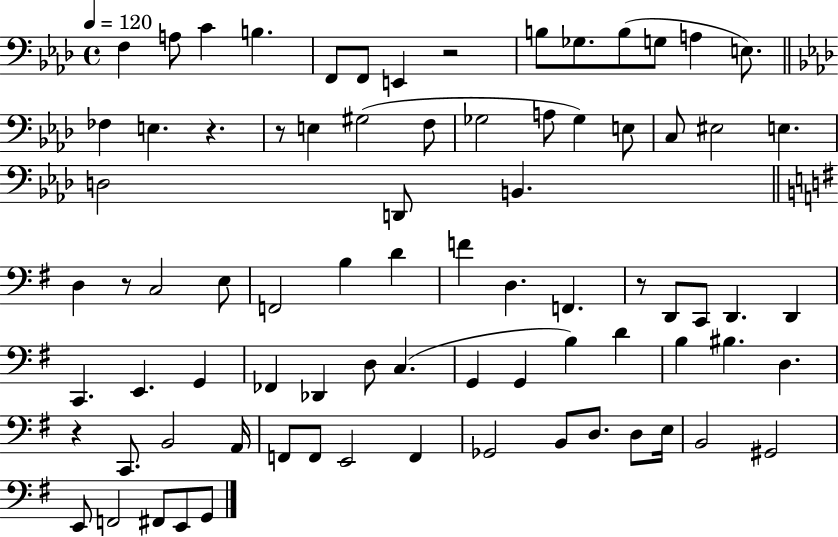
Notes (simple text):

F3/q A3/e C4/q B3/q. F2/e F2/e E2/q R/h B3/e Gb3/e. B3/e G3/e A3/q E3/e. Fb3/q E3/q. R/q. R/e E3/q G#3/h F3/e Gb3/h A3/e Gb3/q E3/e C3/e E#3/h E3/q. D3/h D2/e B2/q. D3/q R/e C3/h E3/e F2/h B3/q D4/q F4/q D3/q. F2/q. R/e D2/e C2/e D2/q. D2/q C2/q. E2/q. G2/q Fb2/q Db2/q D3/e C3/q. G2/q G2/q B3/q D4/q B3/q B#3/q. D3/q. R/q C2/e. B2/h A2/s F2/e F2/e E2/h F2/q Gb2/h B2/e D3/e. D3/e E3/s B2/h G#2/h E2/e F2/h F#2/e E2/e G2/e